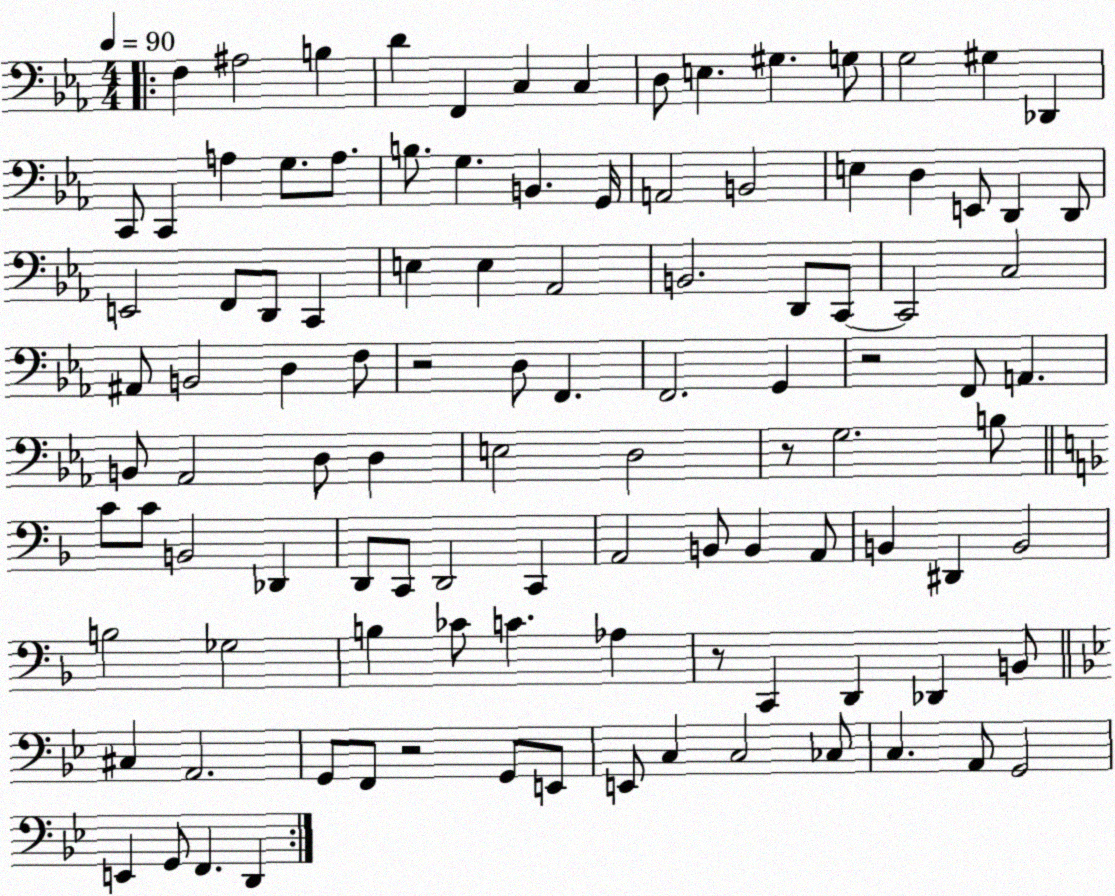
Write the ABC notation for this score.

X:1
T:
M:4/4
L:1/8
Q:1/4=90
K:Eb clef=bass
|: F,2 ^A,4 =B,2 | D2 F,,2 C,2 C,2 | D, =E,3 ^G,3 =G, | G,4 ^G,2 _D,,2 |
C,, C,,2 =A,2 G,3/2 =A,3/2 | =B,3/2 G,3 =B,,3 G,,/2 | =A,,4 =B,,4 | =E,2 D,2 =E,, D,,2 D,, |
=E,,4 F,, D,, C,,2 | =E,2 =E,2 A,,4 | =B,,6 D,, C,,- | C,,4 C,4 |
^A,, =B,,4 D,2 F, | z4 D, F,,3 | F,,6 G,,2 | z4 F,, =A,,3 |
=B,, A,,4 D, D,2 | =E,4 D,4 | z G,6 =B, ||
K:F clef=bass
C C =B,,4 _D,,2 | D,, C,, D,,4 C,,2 | A,,4 =B,, =B,,2 A,, | =B,,2 ^D,,2 =B,,4 |
=B,4 _G,4 | =B,2 _C =C3 _A,2 | z C,,2 D,,2 _D,,2 =B,, ||
K:Bb clef=bass
^C,2 A,,6 | G,, F,, z4 G,, =E,, | =E,, C,2 C,4 _C, | C,3 A,, G,,4 |
=E,,2 G,, F,,3 D,,2 :|